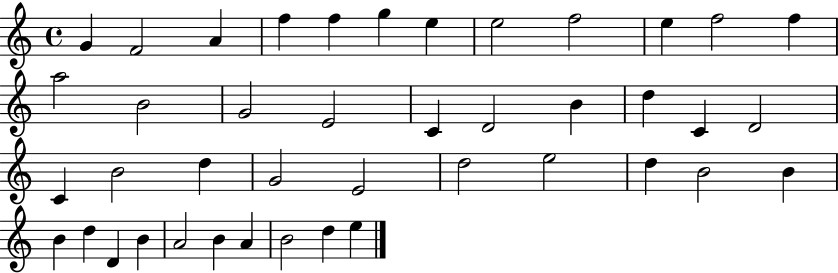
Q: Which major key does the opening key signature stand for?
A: C major